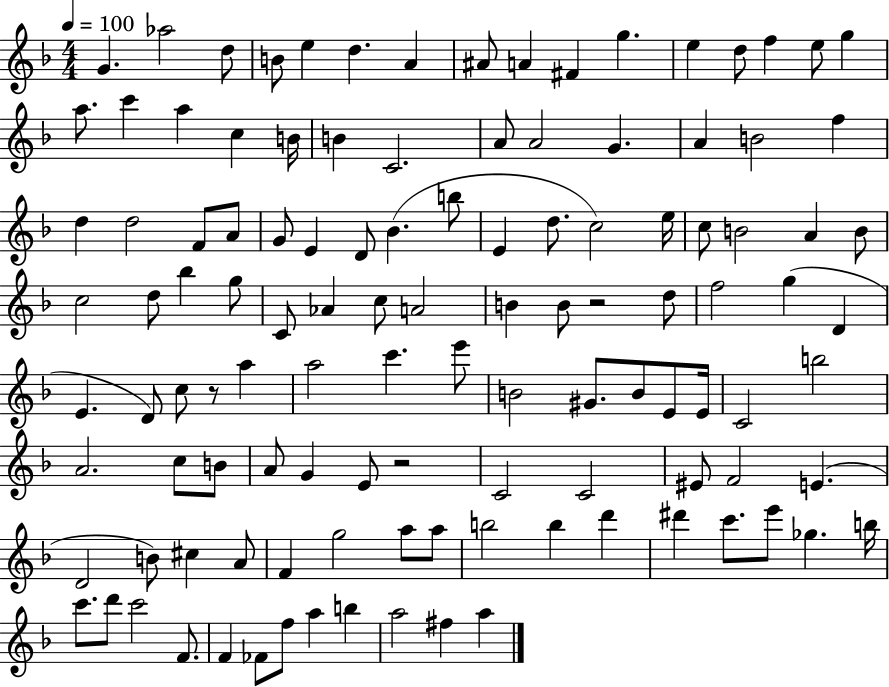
G4/q. Ab5/h D5/e B4/e E5/q D5/q. A4/q A#4/e A4/q F#4/q G5/q. E5/q D5/e F5/q E5/e G5/q A5/e. C6/q A5/q C5/q B4/s B4/q C4/h. A4/e A4/h G4/q. A4/q B4/h F5/q D5/q D5/h F4/e A4/e G4/e E4/q D4/e Bb4/q. B5/e E4/q D5/e. C5/h E5/s C5/e B4/h A4/q B4/e C5/h D5/e Bb5/q G5/e C4/e Ab4/q C5/e A4/h B4/q B4/e R/h D5/e F5/h G5/q D4/q E4/q. D4/e C5/e R/e A5/q A5/h C6/q. E6/e B4/h G#4/e. B4/e E4/e E4/s C4/h B5/h A4/h. C5/e B4/e A4/e G4/q E4/e R/h C4/h C4/h E#4/e F4/h E4/q. D4/h B4/e C#5/q A4/e F4/q G5/h A5/e A5/e B5/h B5/q D6/q D#6/q C6/e. E6/e Gb5/q. B5/s C6/e. D6/e C6/h F4/e. F4/q Fb4/e F5/e A5/q B5/q A5/h F#5/q A5/q